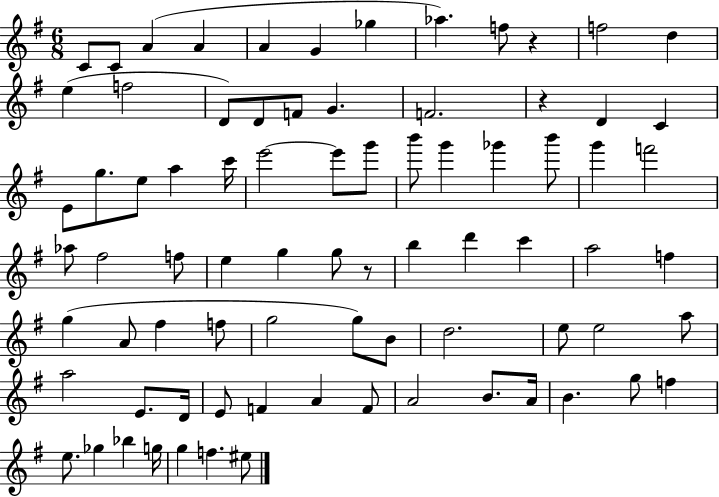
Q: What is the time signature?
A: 6/8